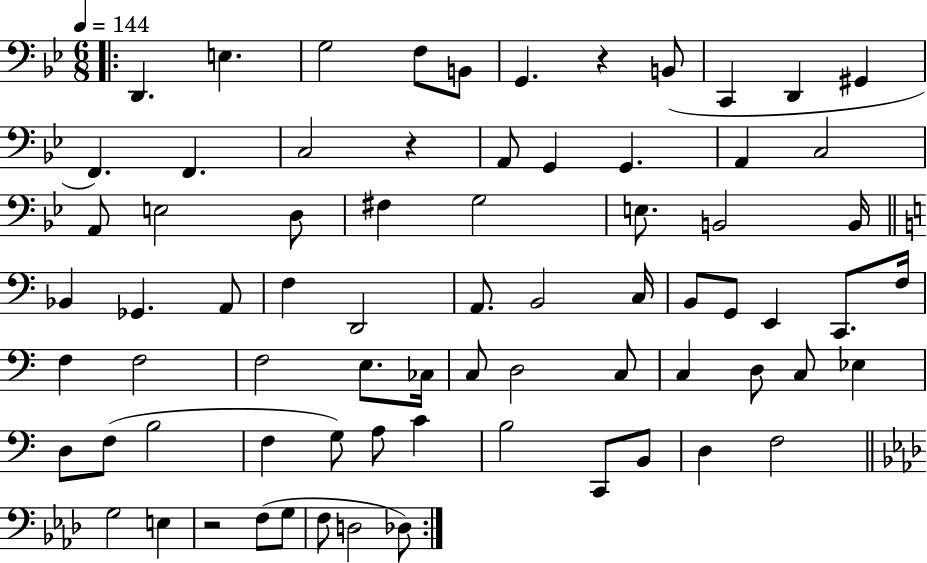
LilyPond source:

{
  \clef bass
  \numericTimeSignature
  \time 6/8
  \key bes \major
  \tempo 4 = 144
  \repeat volta 2 { \bar ".|:" d,4. e4. | g2 f8 b,8 | g,4. r4 b,8( | c,4 d,4 gis,4 | \break f,4.) f,4. | c2 r4 | a,8 g,4 g,4. | a,4 c2 | \break a,8 e2 d8 | fis4 g2 | e8. b,2 b,16 | \bar "||" \break \key c \major bes,4 ges,4. a,8 | f4 d,2 | a,8. b,2 c16 | b,8 g,8 e,4 c,8. f16 | \break f4 f2 | f2 e8. ces16 | c8 d2 c8 | c4 d8 c8 ees4 | \break d8 f8( b2 | f4 g8) a8 c'4 | b2 c,8 b,8 | d4 f2 | \break \bar "||" \break \key f \minor g2 e4 | r2 f8( g8 | f8 d2 des8) | }
}